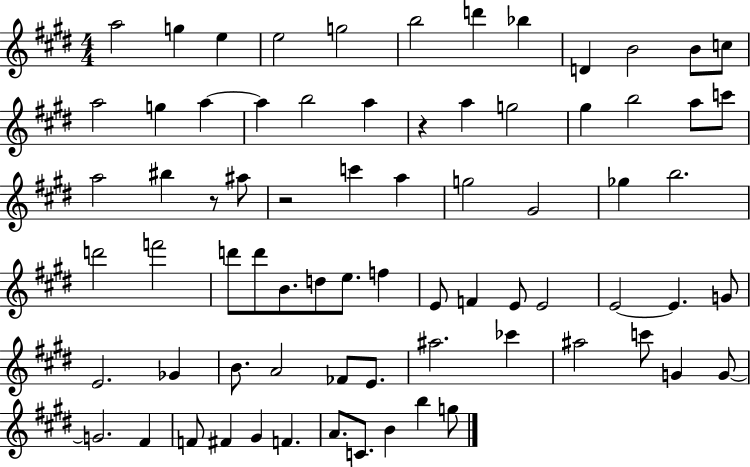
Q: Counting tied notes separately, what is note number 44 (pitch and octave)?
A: E4